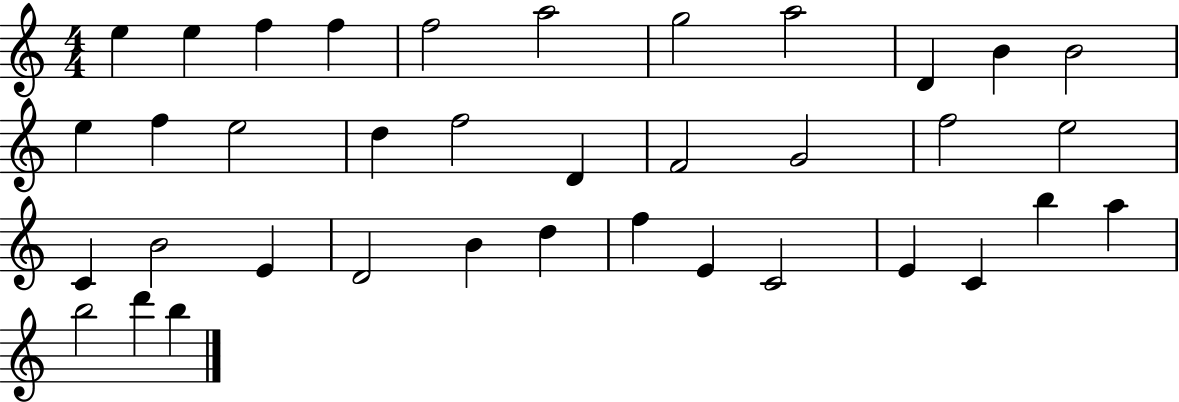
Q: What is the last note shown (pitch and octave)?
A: B5